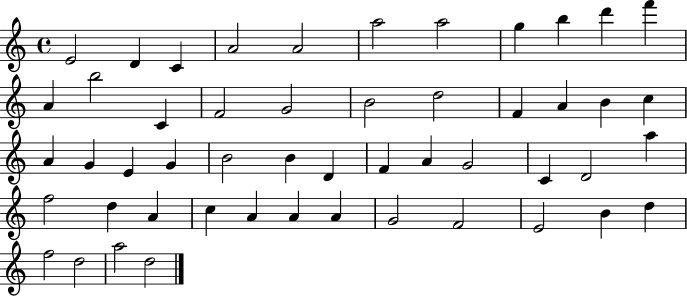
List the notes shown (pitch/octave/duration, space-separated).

E4/h D4/q C4/q A4/h A4/h A5/h A5/h G5/q B5/q D6/q F6/q A4/q B5/h C4/q F4/h G4/h B4/h D5/h F4/q A4/q B4/q C5/q A4/q G4/q E4/q G4/q B4/h B4/q D4/q F4/q A4/q G4/h C4/q D4/h A5/q F5/h D5/q A4/q C5/q A4/q A4/q A4/q G4/h F4/h E4/h B4/q D5/q F5/h D5/h A5/h D5/h